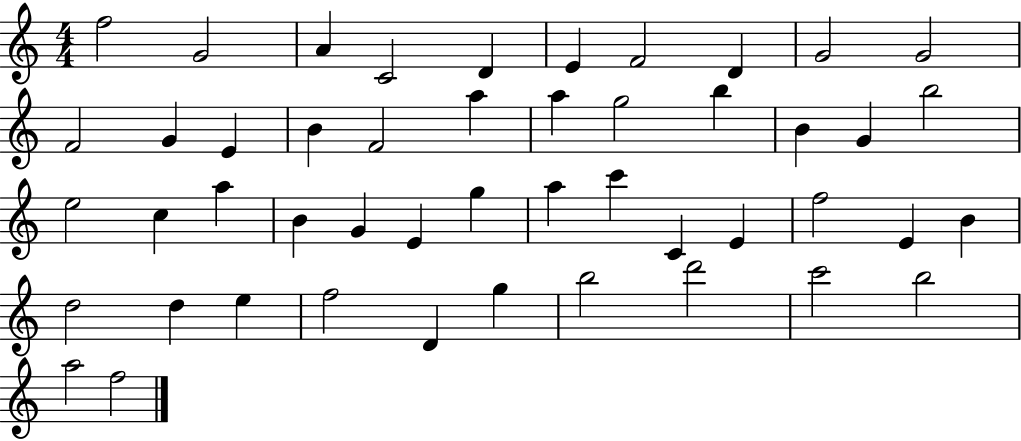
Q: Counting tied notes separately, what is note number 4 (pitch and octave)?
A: C4